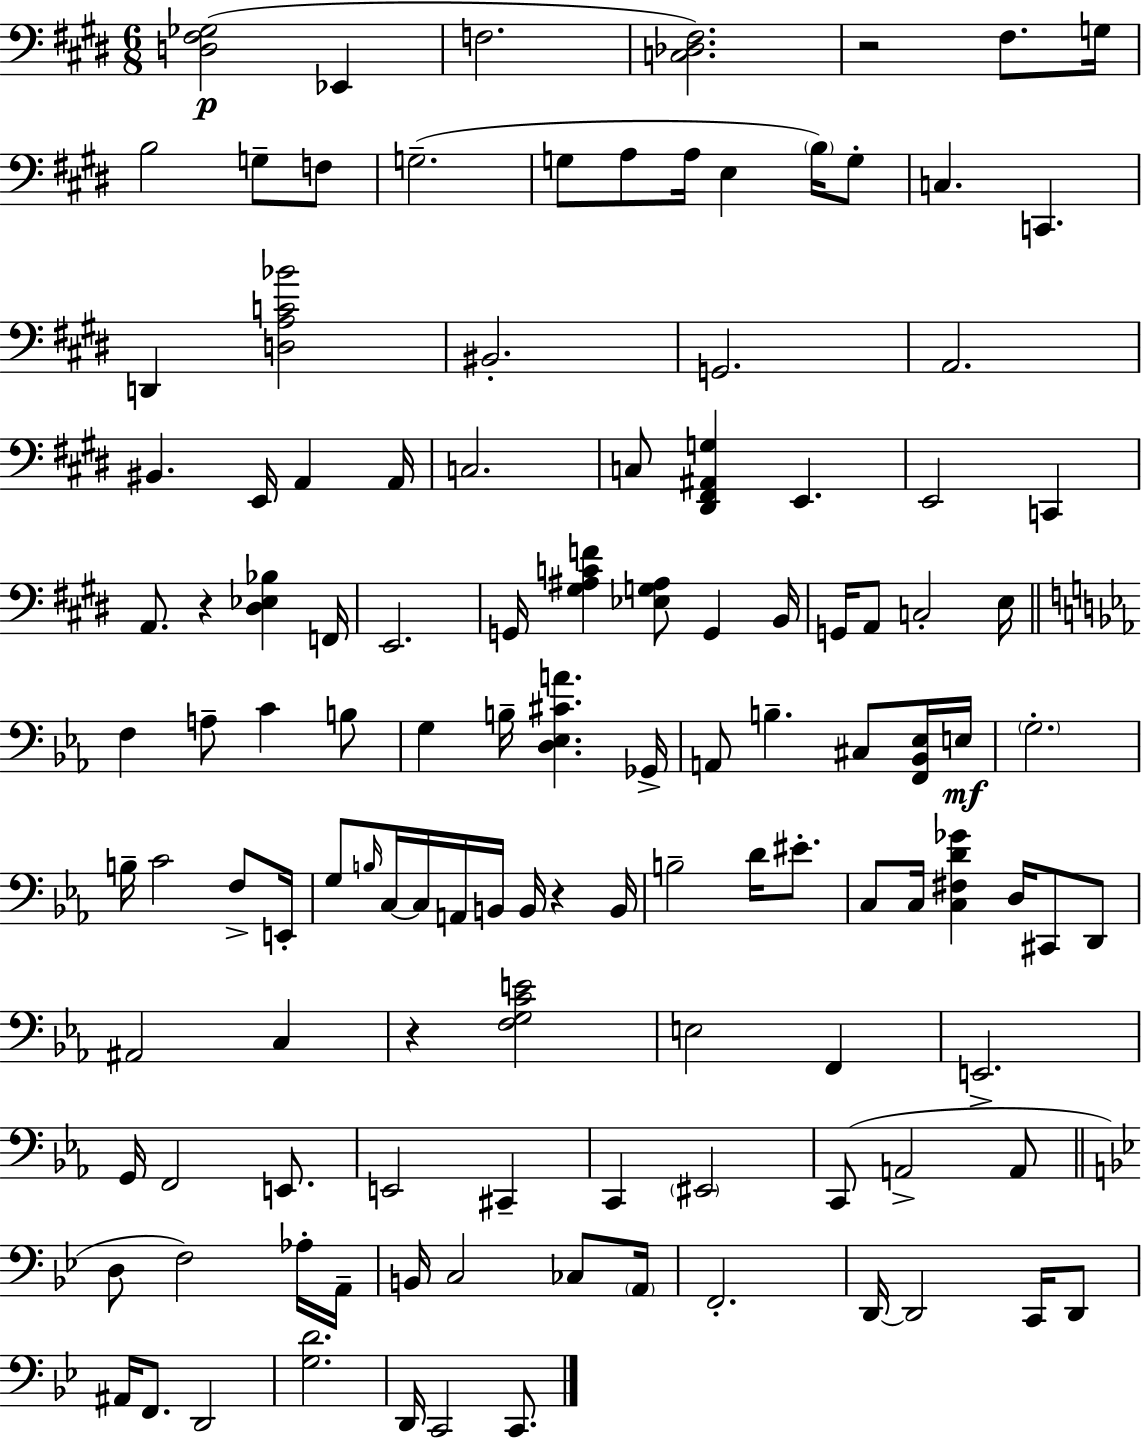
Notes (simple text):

[D3,F#3,Gb3]/h Eb2/q F3/h. [C3,Db3,F#3]/h. R/h F#3/e. G3/s B3/h G3/e F3/e G3/h. G3/e A3/e A3/s E3/q B3/s G3/e C3/q. C2/q. D2/q [D3,A3,C4,Bb4]/h B#2/h. G2/h. A2/h. B#2/q. E2/s A2/q A2/s C3/h. C3/e [D#2,F#2,A#2,G3]/q E2/q. E2/h C2/q A2/e. R/q [D#3,Eb3,Bb3]/q F2/s E2/h. G2/s [G#3,A#3,C4,F4]/q [Eb3,G3,A#3]/e G2/q B2/s G2/s A2/e C3/h E3/s F3/q A3/e C4/q B3/e G3/q B3/s [D3,Eb3,C#4,A4]/q. Gb2/s A2/e B3/q. C#3/e [F2,Bb2,Eb3]/s E3/s G3/h. B3/s C4/h F3/e E2/s G3/e {B3/s} C3/s C3/s A2/s B2/s B2/s R/q B2/s B3/h D4/s E#4/e. C3/e C3/s [C3,F#3,D4,Gb4]/q D3/s C#2/e D2/e A#2/h C3/q R/q [F3,G3,C4,E4]/h E3/h F2/q E2/h. G2/s F2/h E2/e. E2/h C#2/q C2/q E#2/h C2/e A2/h A2/e D3/e F3/h Ab3/s A2/s B2/s C3/h Cb3/e A2/s F2/h. D2/s D2/h C2/s D2/e A#2/s F2/e. D2/h [G3,D4]/h. D2/s C2/h C2/e.